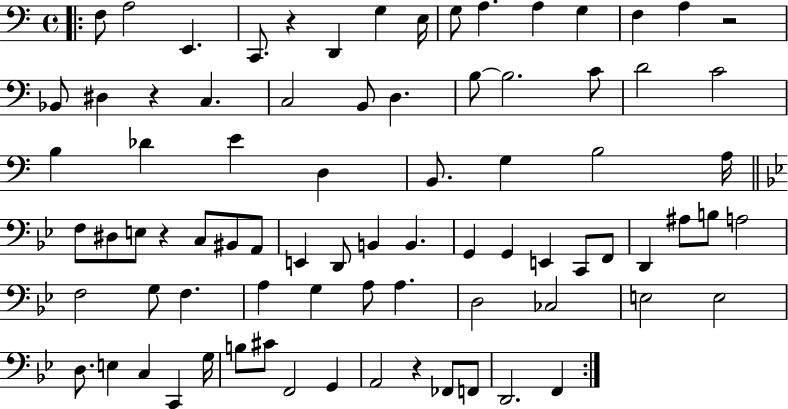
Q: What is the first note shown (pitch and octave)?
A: F3